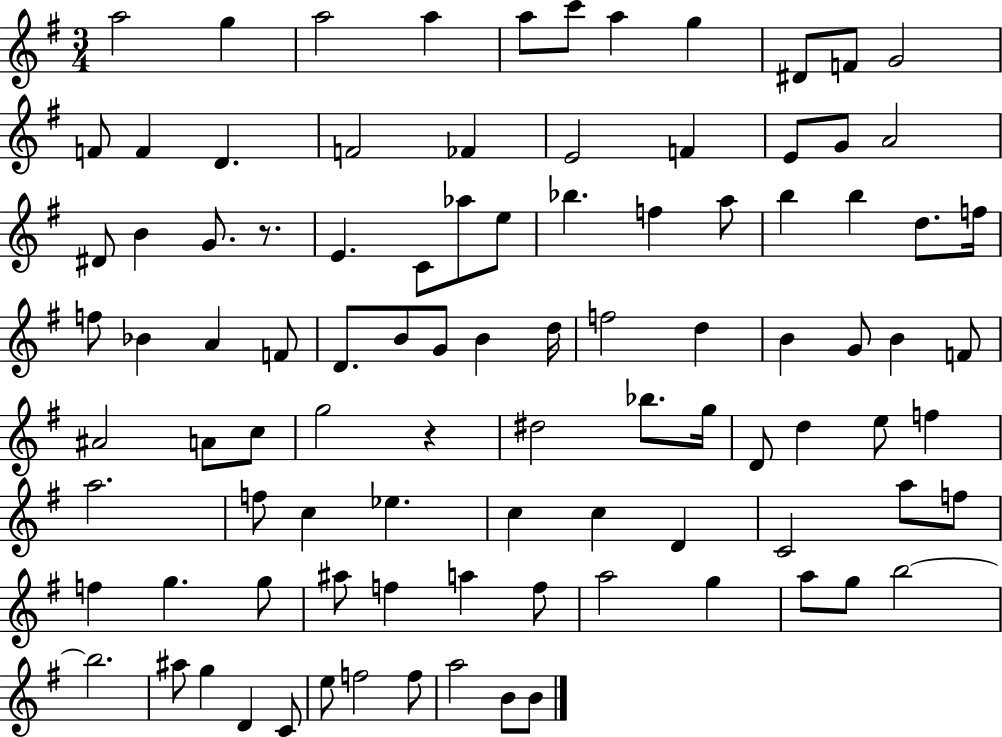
A5/h G5/q A5/h A5/q A5/e C6/e A5/q G5/q D#4/e F4/e G4/h F4/e F4/q D4/q. F4/h Fb4/q E4/h F4/q E4/e G4/e A4/h D#4/e B4/q G4/e. R/e. E4/q. C4/e Ab5/e E5/e Bb5/q. F5/q A5/e B5/q B5/q D5/e. F5/s F5/e Bb4/q A4/q F4/e D4/e. B4/e G4/e B4/q D5/s F5/h D5/q B4/q G4/e B4/q F4/e A#4/h A4/e C5/e G5/h R/q D#5/h Bb5/e. G5/s D4/e D5/q E5/e F5/q A5/h. F5/e C5/q Eb5/q. C5/q C5/q D4/q C4/h A5/e F5/e F5/q G5/q. G5/e A#5/e F5/q A5/q F5/e A5/h G5/q A5/e G5/e B5/h B5/h. A#5/e G5/q D4/q C4/e E5/e F5/h F5/e A5/h B4/e B4/e